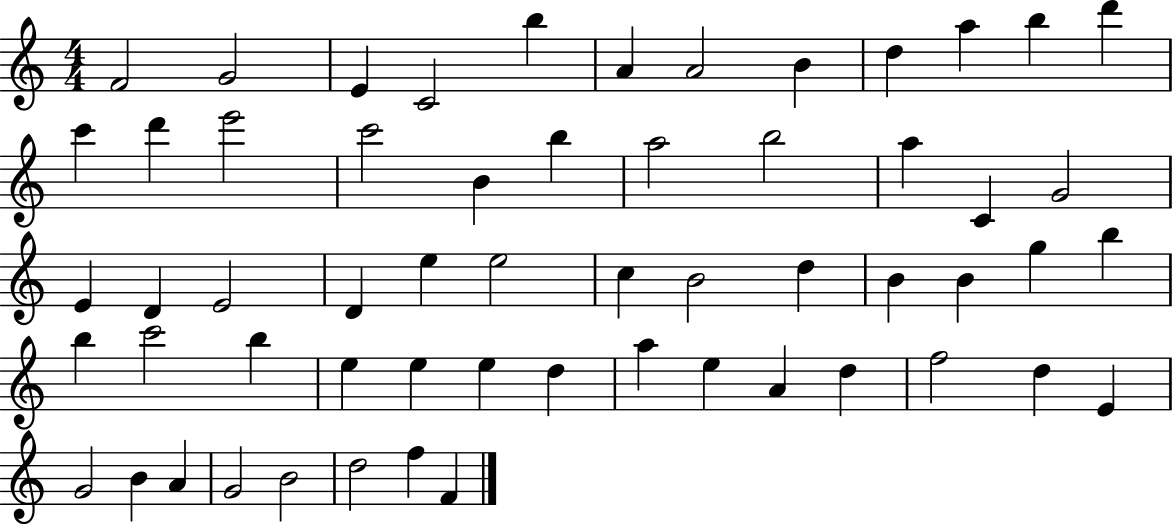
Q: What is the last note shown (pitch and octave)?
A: F4